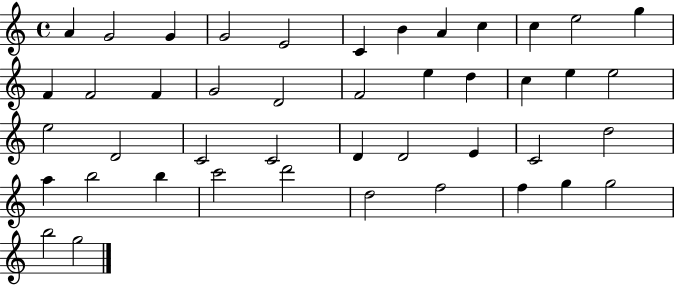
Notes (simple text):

A4/q G4/h G4/q G4/h E4/h C4/q B4/q A4/q C5/q C5/q E5/h G5/q F4/q F4/h F4/q G4/h D4/h F4/h E5/q D5/q C5/q E5/q E5/h E5/h D4/h C4/h C4/h D4/q D4/h E4/q C4/h D5/h A5/q B5/h B5/q C6/h D6/h D5/h F5/h F5/q G5/q G5/h B5/h G5/h